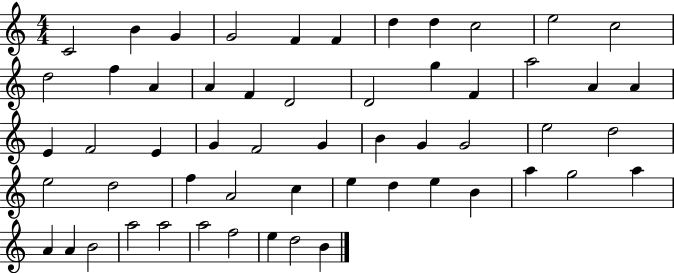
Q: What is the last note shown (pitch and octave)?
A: B4